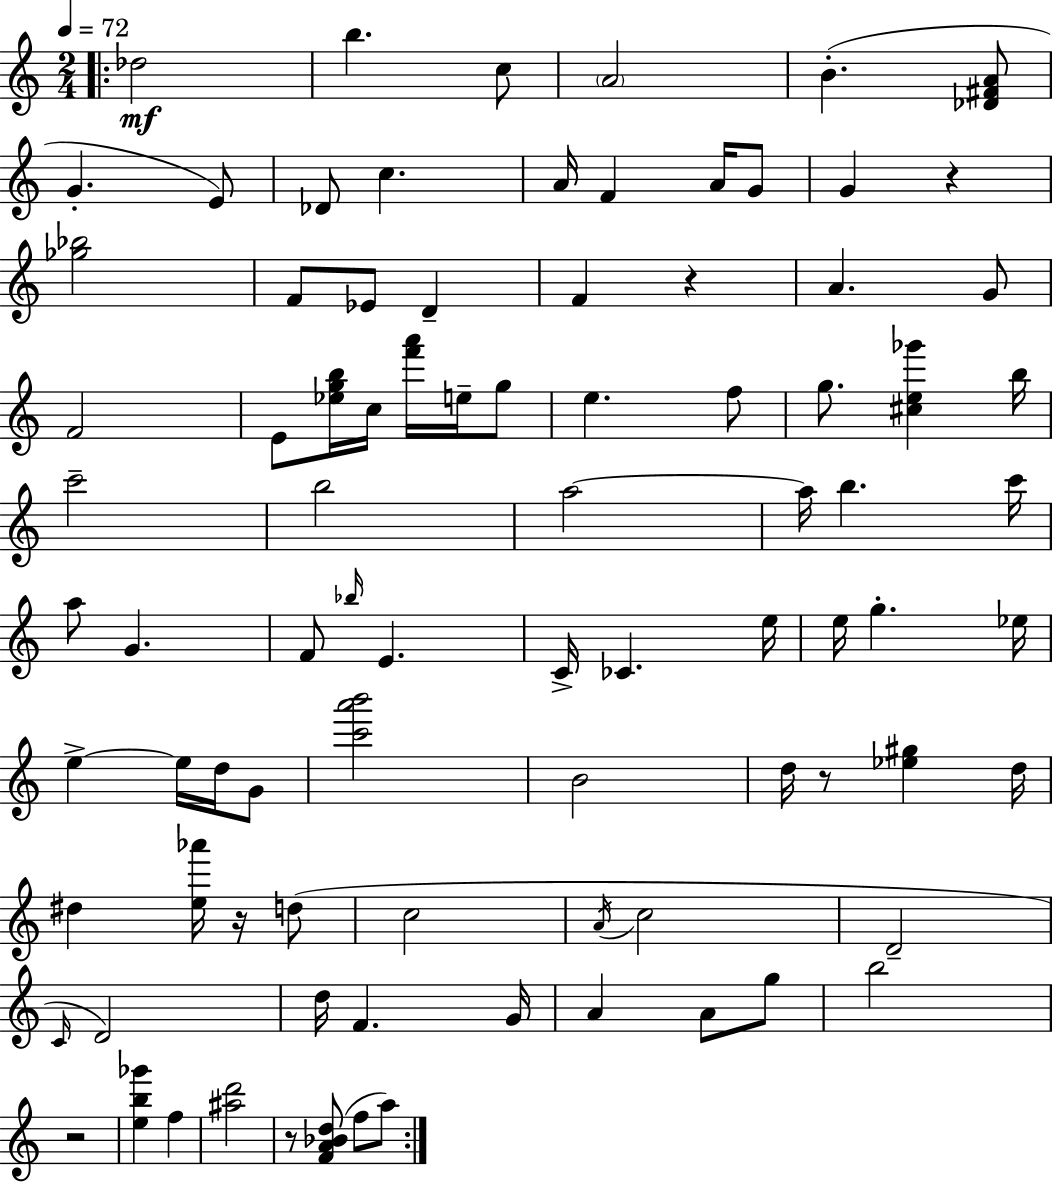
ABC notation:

X:1
T:
M:2/4
L:1/8
Q:1/4=72
K:C
|: !mf!_d4 | b3 c | A4 | (.B3 [_D^FA] |
.G3 E) | _D c3 | A/2 F2 A/2 G | G2 z2 |
[_g_b]4 | F _E !tenuto!D2 | F2 z2 | A3 G |
F4 | E [_egb]/2 c/2 [f'a']/2 !tenuto!=e/2 g | e3 f | g3/2 [^ce_g']2 b/2 |
!tenuto!c'4 | b4 | a4- | a/2 b3 c'/2 |
a G3 | F {_b/2} E3 | !accent!C/2 _C3 e/2 | e/2 .g3 _e/2 |
!accent!e2- e/2 d/2 G | [c'a'b']4 | B4 | d/2 z [_e^g]2 d/2 |
^d2 [e_a']/2 z/2 (=d | c4 | {/A/2} c4 | !tenuto!D4 |
{C/2} D4) | d/2 F3 G/2 | A2 A g | b4 |
z4 | [eb_g']2 f2 | [^ad']4 | z ([FA_Bd] f a) :|